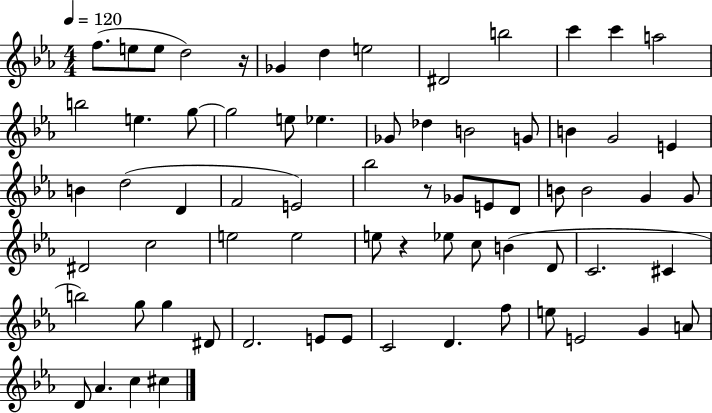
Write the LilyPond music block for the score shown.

{
  \clef treble
  \numericTimeSignature
  \time 4/4
  \key ees \major
  \tempo 4 = 120
  f''8.( e''8 e''8 d''2) r16 | ges'4 d''4 e''2 | dis'2 b''2 | c'''4 c'''4 a''2 | \break b''2 e''4. g''8~ | g''2 e''8 ees''4. | ges'8 des''4 b'2 g'8 | b'4 g'2 e'4 | \break b'4 d''2( d'4 | f'2 e'2) | bes''2 r8 ges'8 e'8 d'8 | b'8 b'2 g'4 g'8 | \break dis'2 c''2 | e''2 e''2 | e''8 r4 ees''8 c''8 b'4( d'8 | c'2. cis'4 | \break b''2) g''8 g''4 dis'8 | d'2. e'8 e'8 | c'2 d'4. f''8 | e''8 e'2 g'4 a'8 | \break d'8 aes'4. c''4 cis''4 | \bar "|."
}